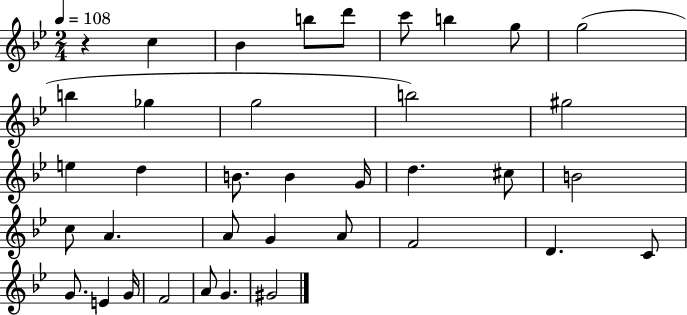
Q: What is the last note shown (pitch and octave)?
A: G#4